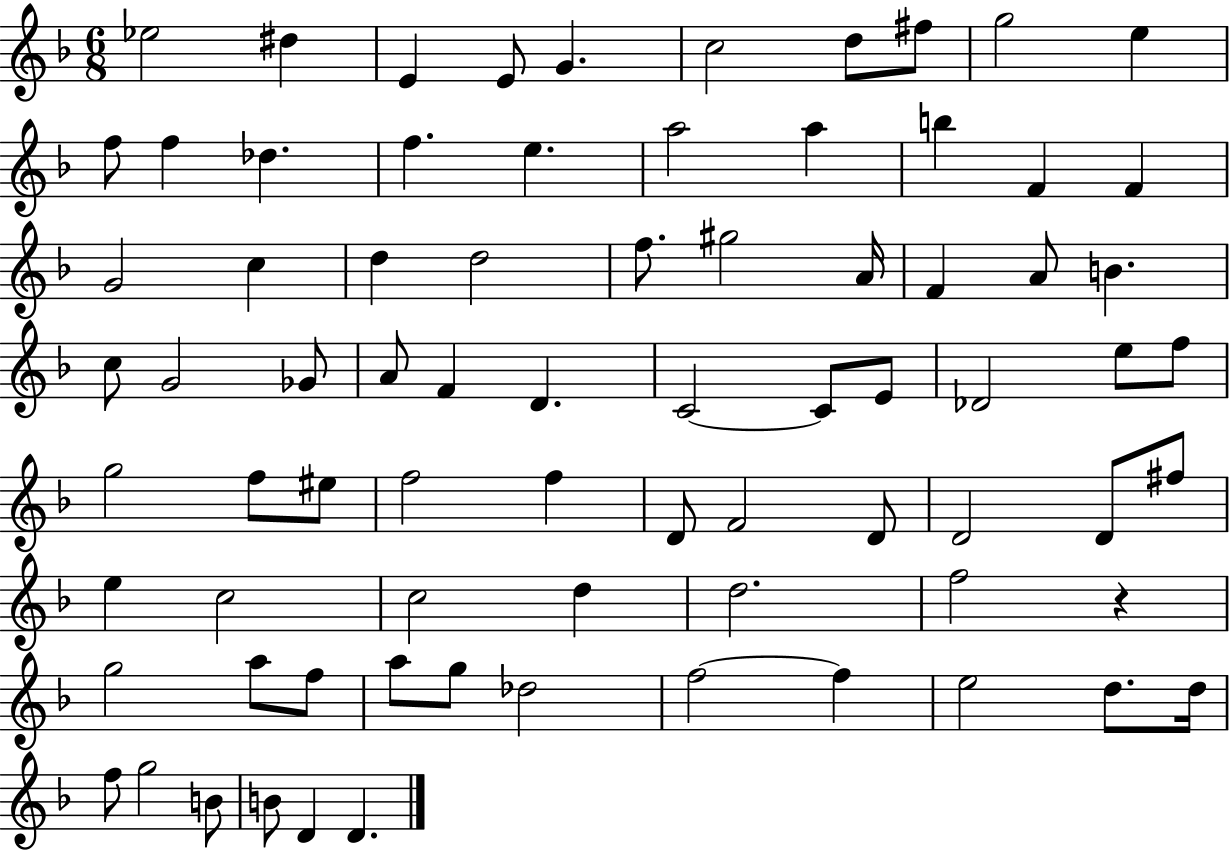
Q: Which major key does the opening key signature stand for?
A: F major